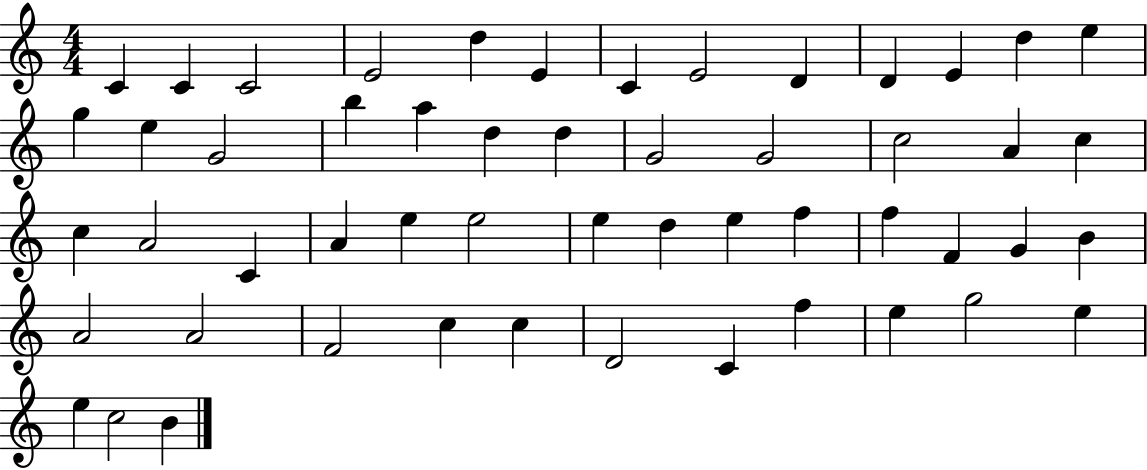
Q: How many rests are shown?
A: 0